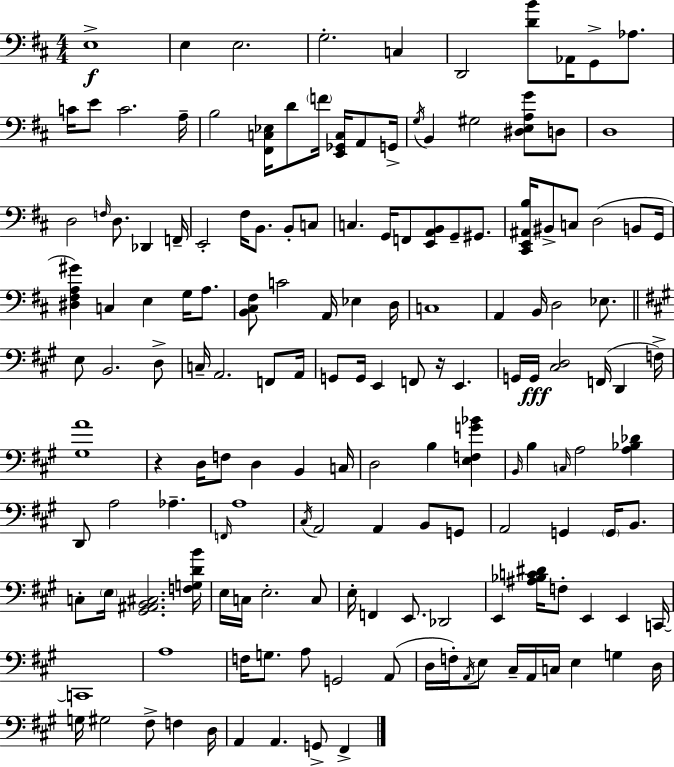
{
  \clef bass
  \numericTimeSignature
  \time 4/4
  \key d \major
  e1->\f | e4 e2. | g2.-. c4 | d,2 <d' b'>8 aes,16 g,8-> aes8. | \break c'16 e'8 c'2. a16-- | b2 <fis, c ees>16 d'8 \parenthesize f'16 <e, ges, c>16 a,8 g,16-> | \acciaccatura { g16 } b,4 gis2 <dis e a g'>8 d8 | d1 | \break d2 \grace { f16 } d8. des,4 f,16-- | e,2-. fis16 b,8. b,8-. c8 | c4. g,16 f,8 <e, a, b,>8 g,8-- gis,8. | <cis, e, ais, b>16 bis,8-> c8 d2( b,8 g,16 | \break <dis fis a gis'>4) c4 e4 g16 a8. | <b, cis fis>8 c'2 a,16 ees4 d16 | c1 | a,4 b,16 d2 ees8. | \break \bar "||" \break \key a \major e8 b,2. d8-> | c16-- a,2. f,8 a,16 | g,8 g,16 e,4 f,8 r16 e,4. | g,16 g,16\fff <cis d>2 f,16( d,4 f16->) | \break <gis a'>1 | r4 d16 f8 d4 b,4 c16 | d2 b4 <e f g' bes'>4 | \grace { b,16 } b4 \grace { c16 } a2 <a bes des'>4 | \break d,8 a2 aes4.-- | \grace { f,16 } a1 | \acciaccatura { cis16 } a,2 a,4 b,8 g,8 | a,2 g,4 \parenthesize g,16 b,8. | \break c8-. \parenthesize e16 <gis, ais, b, cis>2. <f g d' b'>16 | e16 c16 e2.-. c8 | e16-. f,4 e,8. des,2 | e,4 <ais bes c' dis'>16 f8-. e,4 e,4 c,16~ | \break c,1 | a1 | f16 g8. a8 g,2 a,8( | d16 f16-.) \acciaccatura { a,16 } e8 cis16-- a,16 c16 e4 g4 d16 | \break g16 gis2 fis8-> f4 d16 | a,4 a,4. g,8-> fis,4-> | \bar "|."
}